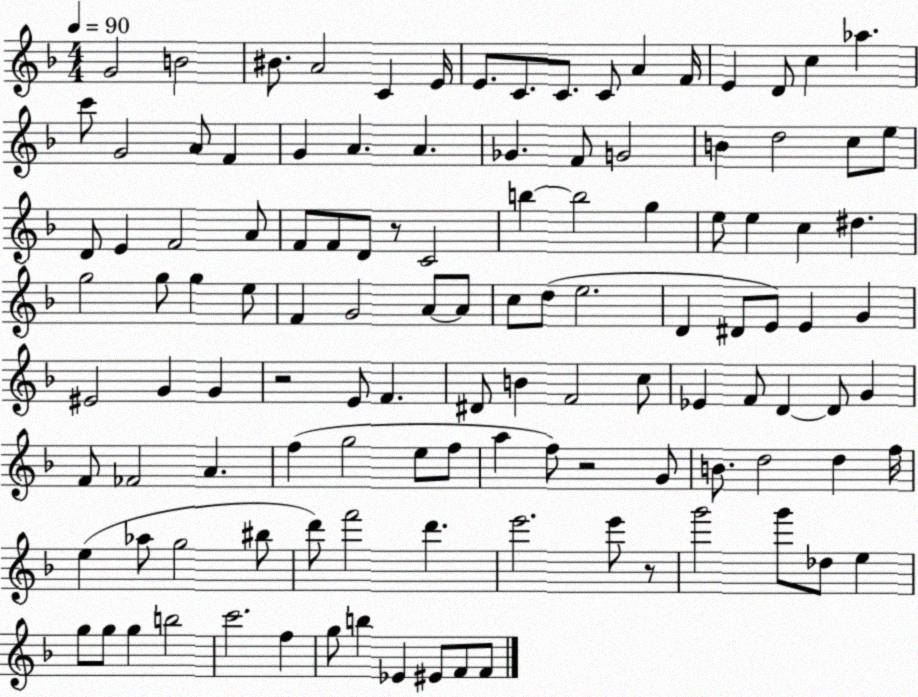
X:1
T:
M:4/4
L:1/8
Q:1/4=90
K:F
G4 =B4 | ^B3/2 A4 C2 E/2 | E3/2 C3/2 C3/2 C A2 F/2 | E2 D c2 _a3 |
c' G4 A F2 | G2 A3 A3 | _G3 F =G4 | =B2 d4 c e |
D E2 F4 A | F F D z C4 | =b2- =b4 g2 | e e2 c2 ^d3 |
g4 g g2 e | F2 G4 A- A | c (d e6 | D2 ^D E) E2 G2 |
^E4 G2 G2 | z4 E F3 | ^D =B2 F4 c | _E2 F D2- D G2 |
F _F4 A3 | (f2 g4 e f | a2 f) z4 G | =B3/2 d4 d2 f/2 |
(e2 _a g4 ^b | d') f'4 d'3 | e'6 e' z | g'4 g' _d e2 |
g g g2 =b4 | c'6 f2 | g =b2 _E2 ^E F F |]